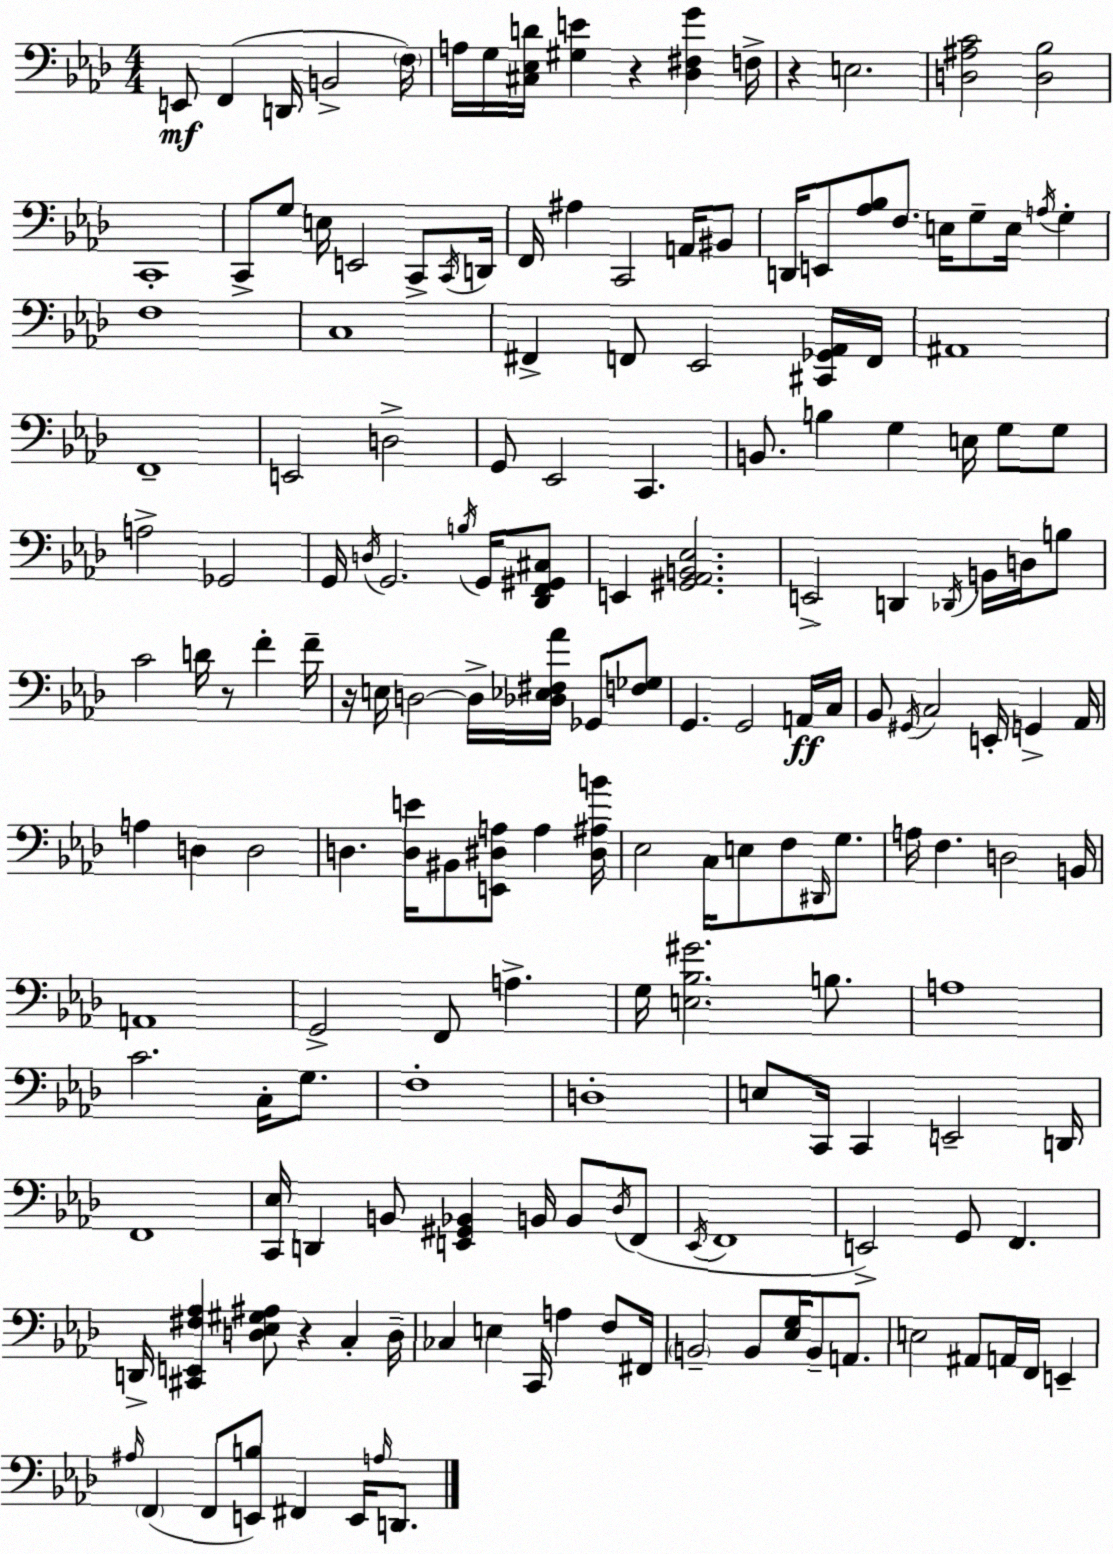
X:1
T:
M:4/4
L:1/8
K:Fm clef=bass
!mf!=E,, (F,,2 =D,,/2 !accent!=B,,4 F,/2) | =A,/2 G,/2 [^C,E,=D]/2 [^G,=E]2 z2 [_D,^F,=G]2 !accent!=F,/2 | z2 =E,6 | [=D,^A,C]4 [=D,B,]4 |
.C,,8 | !accent!C,, G, =E,/2 =E,,4 !accent!C,, {/C,,/2} =D,,/2 | F,,/2 ^A,2 C,,4 =A,,/2 ^B,, | =D,,/2 =E,, [A,B,] F,3/2 =E,/2 !tenuto!G, =E,/2 {/=A,/2} .G,2 |
F,8 | C,8 | !accent!^F,,2 =F,, E,,4 [^C,,_G,,A,,]/2 =F,,/2 | ^A,,8 |
!tenuto!F,,8 | =E,,4 !accent!=D,4 | G,, E,,4 C,,3 | =B,,3/2 =B,2 G,2 =E,/2 G, G, |
!accent!=A,4 _G,,4 | G,,/2 {/=D,/2} G,,6 {/=B,/2} G,,/2 [_D,,F,,^G,,^C,] | =E,,2 [^G,,A,,=B,,_E,]6 | !accent!=E,,4 =D,,2 {/_D,,/2} =B,,/2 =D,/2 =B, |
C4 =D/2 z .F2 !tenuto!F/2 | z/2 =E,/2 =D,4- !accent!=D,/2 [_D,_E,^F,A]/2 _G,, [=F,_G,] | G,,3 G,,4 !ff!=A,,/2 C,/2 | B,, {/^G,,/2} C,4 .=E,,/2 !accent!=G,,2 A,,/2 |
=A,2 =D,2 =D,4 | =D,3 [=D,=E]/2 ^B,, [=E,,^D,=A,] =A,2 [^D,^A,=B]/2 | E,4 C,/2 =E, F, {^D,,/2} G,3/2 | =A,/2 F,3 =D,4 =B,,/2 |
=A,,8 | !accent!G,,4 F,, !accent!=A,3 | G,/2 [=E,B,^G]6 =B,3/2 | =A,8 |
C6 .C,/2 G,3/2 | .F,8 | .=D,8 | =E, C,,/2 C,,2 !tenuto!=E,,4 =D,,/2 |
F,,8 | [C,,E,]/2 =D,,2 =B,, [=E,,^G,,_B,,]2 =B,,/2 =B,, {/_D,/2} (F,, | {/E,,/2} F,,8 | !accent!=E,,4) G,, F,,3 |
!accent!=D,,/2 [^C,,=E,,^F,A,]2 [=D,_E,^G,^A,] z2 .=C,2 !tenuto!=D,/2 | _C,2 =E,2 =C,,/2 =A,2 F, ^F,,/2 | !tenuto!=B,,4 =B,, [E,G,]/2 !tenuto!=B,, =A,,3/2 | =E,4 ^A,, =A,,/2 F,,/2 !tenuto!=E,,2 |
{^A,/2} (F,,2 F,, [=E,,=B,]) ^F,,2 =E,,/2 {=A,/2} =D,,3/2 |]